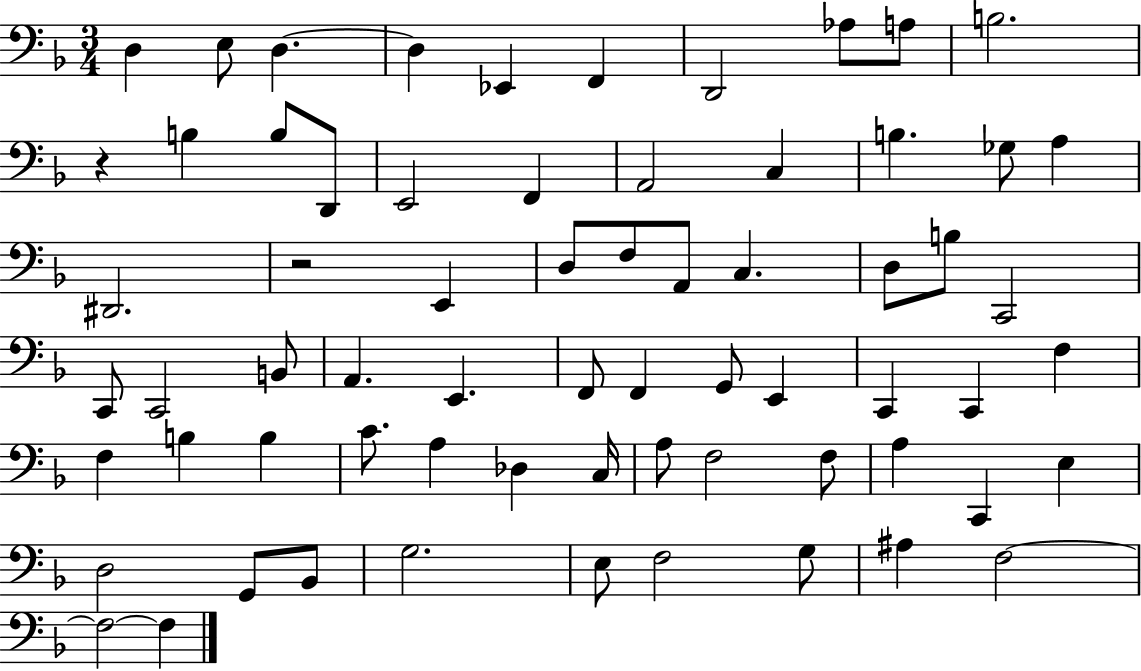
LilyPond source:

{
  \clef bass
  \numericTimeSignature
  \time 3/4
  \key f \major
  d4 e8 d4.~ | d4 ees,4 f,4 | d,2 aes8 a8 | b2. | \break r4 b4 b8 d,8 | e,2 f,4 | a,2 c4 | b4. ges8 a4 | \break dis,2. | r2 e,4 | d8 f8 a,8 c4. | d8 b8 c,2 | \break c,8 c,2 b,8 | a,4. e,4. | f,8 f,4 g,8 e,4 | c,4 c,4 f4 | \break f4 b4 b4 | c'8. a4 des4 c16 | a8 f2 f8 | a4 c,4 e4 | \break d2 g,8 bes,8 | g2. | e8 f2 g8 | ais4 f2~ | \break f2~ f4 | \bar "|."
}